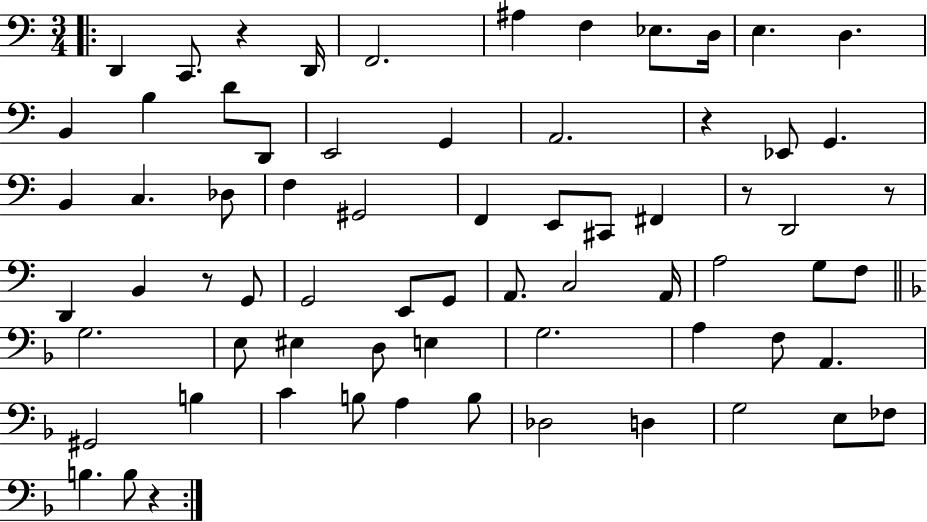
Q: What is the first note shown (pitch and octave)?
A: D2